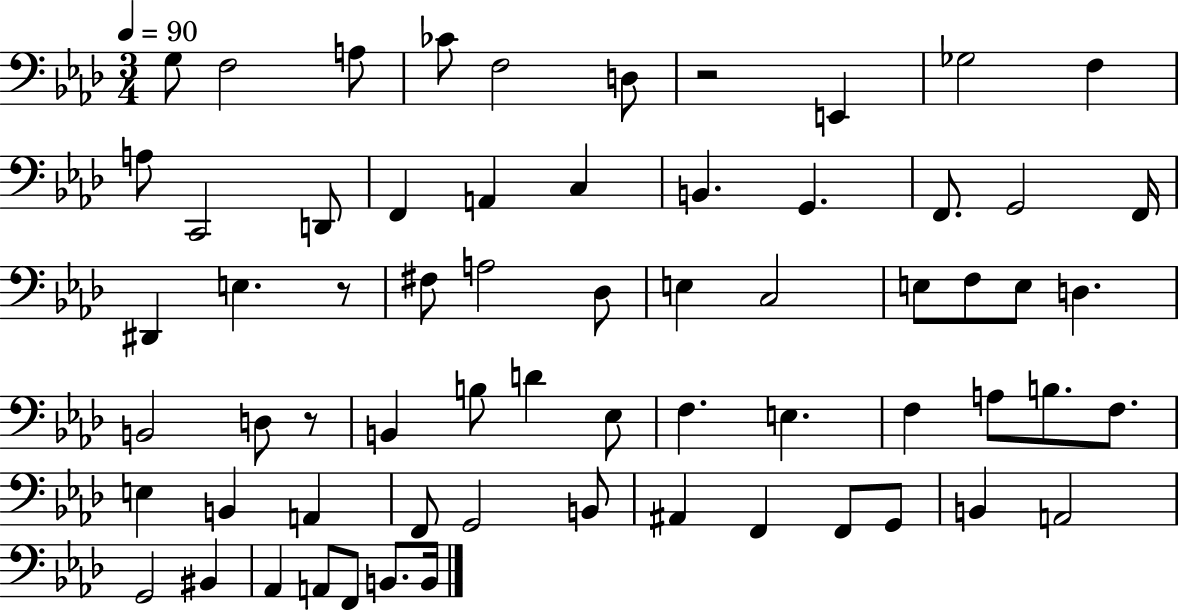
G3/e F3/h A3/e Cb4/e F3/h D3/e R/h E2/q Gb3/h F3/q A3/e C2/h D2/e F2/q A2/q C3/q B2/q. G2/q. F2/e. G2/h F2/s D#2/q E3/q. R/e F#3/e A3/h Db3/e E3/q C3/h E3/e F3/e E3/e D3/q. B2/h D3/e R/e B2/q B3/e D4/q Eb3/e F3/q. E3/q. F3/q A3/e B3/e. F3/e. E3/q B2/q A2/q F2/e G2/h B2/e A#2/q F2/q F2/e G2/e B2/q A2/h G2/h B#2/q Ab2/q A2/e F2/e B2/e. B2/s